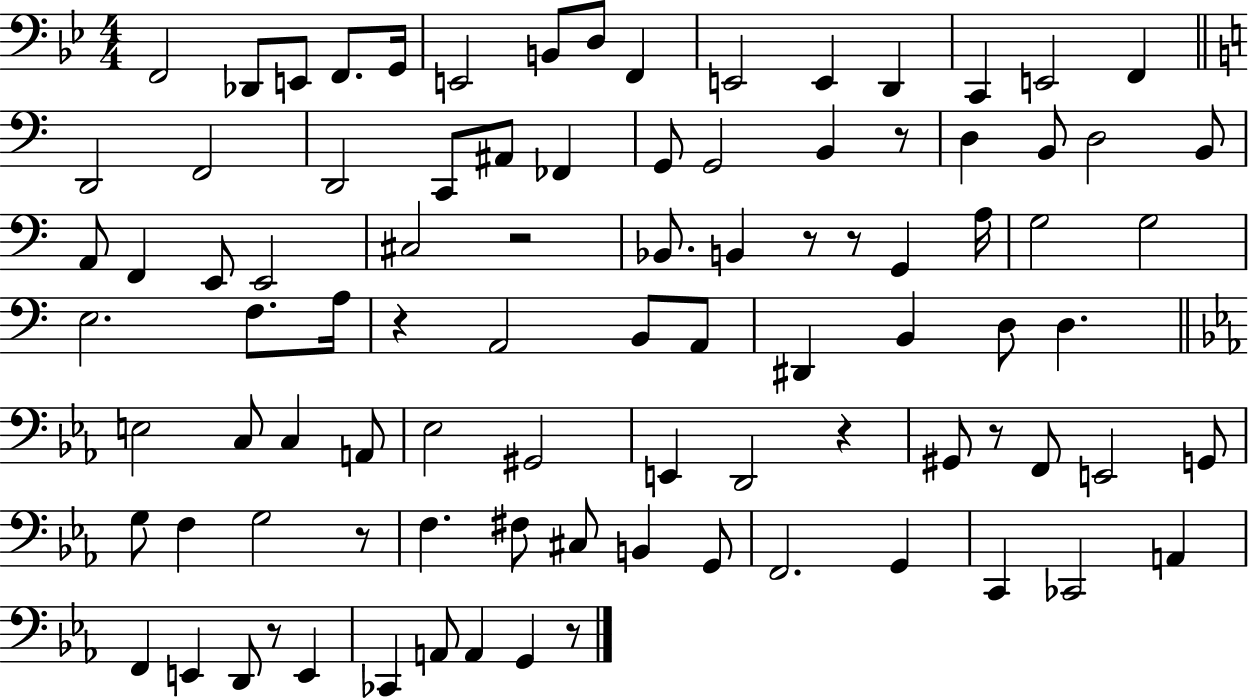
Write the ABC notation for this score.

X:1
T:
M:4/4
L:1/8
K:Bb clef=bass
F,,4 _D,, =E,, F,,3/2 G,,/2 | =E,,4 =B,, D, F,,2 | =E,,4 =E,,2 D,,2 | C,,2 =E,,4 F,,2 ||
K:Am clef=bass
D,,4 F,,4 | D,,4 C,, ^A,, _F,,2 | G,, G,,4 B,,2 z | D,2 B,, D,4 B,, |
A,, F,,2 E,, E,,4 | ^C,4 z4 | _B,,3/2 =B,,2 z z G,,2 A,/2 | G,4 G,4 |
E,6 F,3/2 A,/2 | z2 A,,4 B,, A,, | ^D,,2 B,,2 =D, =D,3 ||
K:Eb clef=bass
=E,4 C, C,2 =A,, | E,4 ^G,,4 | =E,,2 D,,4 z2 | ^G,, z F,, =E,,4 =G,, |
G, F,2 G,4 z | F,3 ^F, ^C, =B,,2 G,, | F,,6 G,,2 | C,,2 _C,,4 =A,,2 |
F,,2 =E,,2 D,, z =E,,2 | _C,,2 =A,, =A,,2 G,,2 z |]